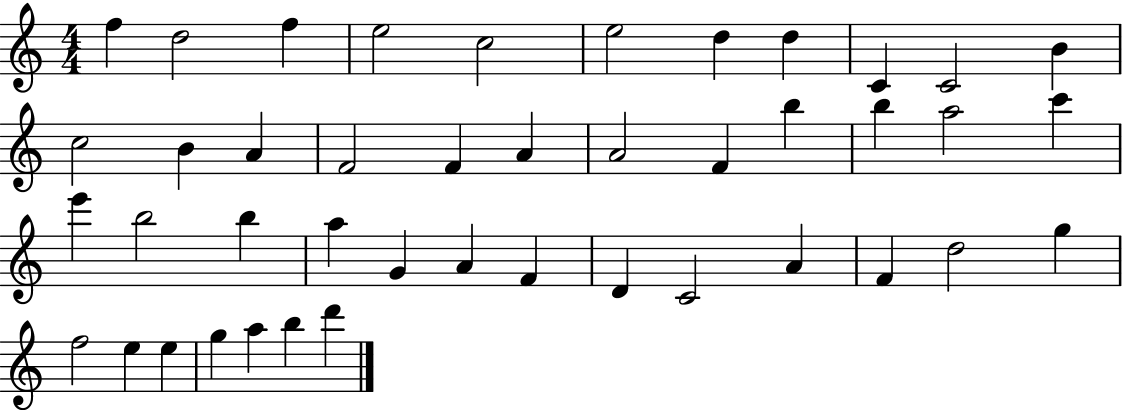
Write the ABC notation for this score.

X:1
T:
M:4/4
L:1/8
K:C
f2 d4 f2 | e4 c4 | e4 d2 d2 | C2 C4 B2 |
c4 B2 A2 | F4 F2 A2 | A4 F2 b2 | b2 a4 c'2 |
e'2 b4 b2 | a2 G2 A2 F2 | D2 C4 A2 | F2 d4 g2 |
f4 e2 e2 | g2 a2 b2 d'2 |]